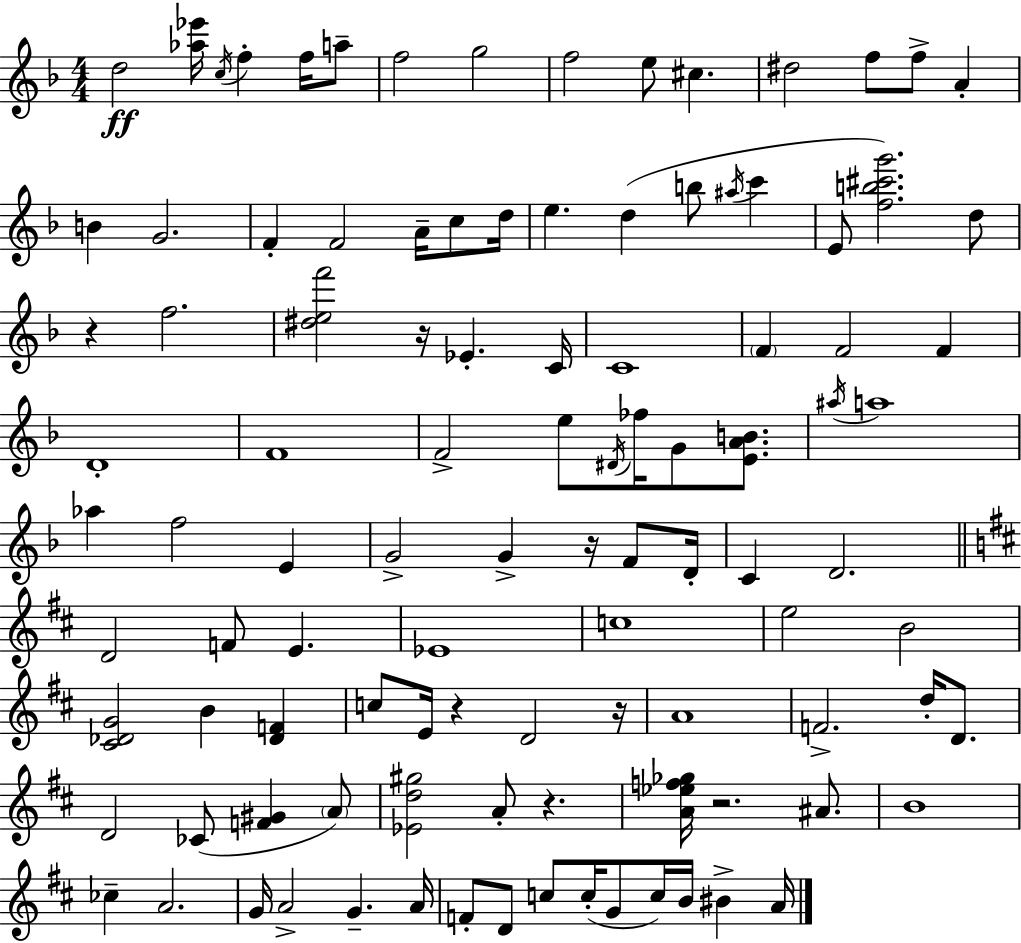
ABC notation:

X:1
T:
M:4/4
L:1/8
K:Dm
!ff!d4 [_a_e']/2 {/c/2} .f2 f/2 !tenuto!=a | f4 g4 | f4 e ^c3 | ^d4 f !accent!f .A2 |
=B2 G6 | .F2 F4 !tenuto!A/2 c d/2 | e3 (d2 =b {/^a/2} c'2 | E [f=b^c'g']6) d |
z2 f6 | [^def']4 z/2 ._E3 C/2 | C8 | F2 F4 F2 |
.D8 | F8 | !accent!F4 e {/^D/2} _f/2 G [EA=B]3/2 | {/^a/2} =a8 |
_a2 f4 E2 | !accent!G4 !accent!G2 z/2 F .D/2 | C2 D6 ||
K:D
D4 =F E3 | _E8 | =c8 | e4 B4 |
[C_DG]4 B2 [_D=F]2 | =c E/2 z2 D4 z/2 | A8 | !accent!=F6 .d/2 D3/2 |
D4 (_C [=F^G]2 A) | [_Ed^g]4 .A z3 | [A_e=f_g]/2 z6 ^A3/2 | B8 |
!tenuto!_c2 A6 | G/2 !accent!A4 !tenuto!G3 A/2 | .=F D =c (.=c/2 G =c/2) B/2 !accent!^B2 A/2 |]